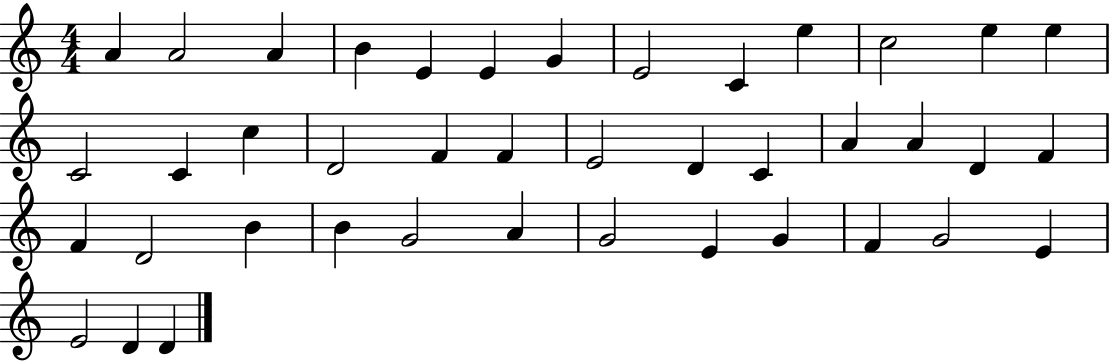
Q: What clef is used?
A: treble